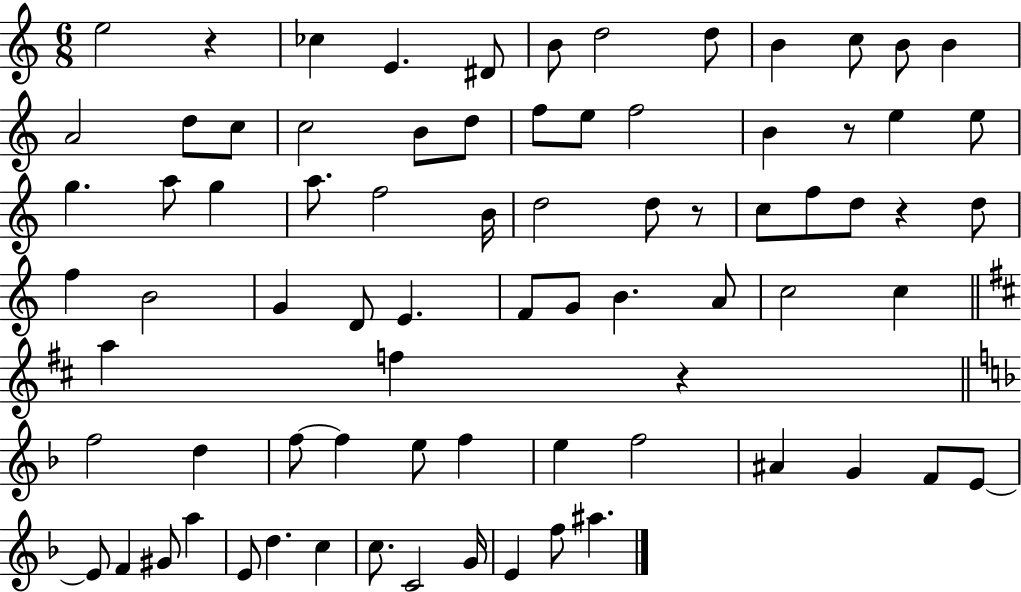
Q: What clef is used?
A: treble